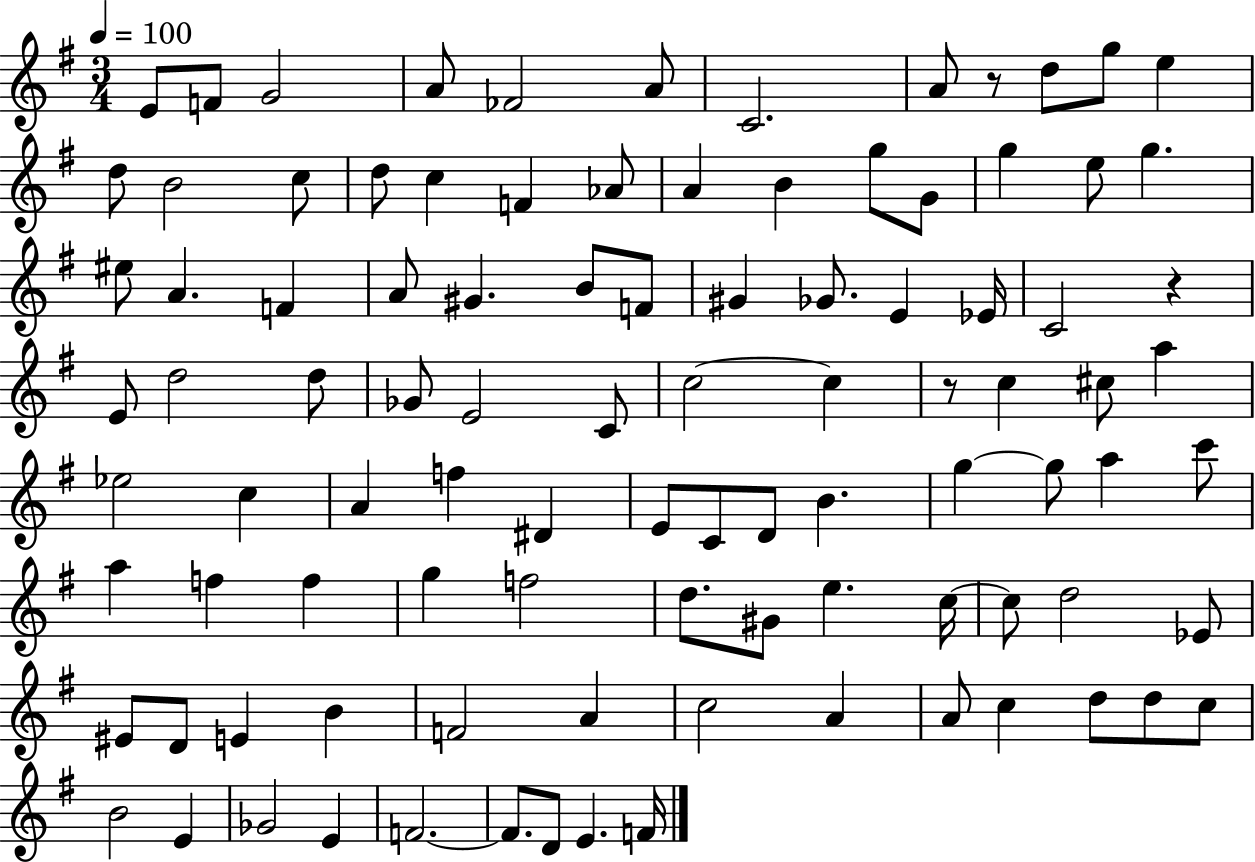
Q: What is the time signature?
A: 3/4